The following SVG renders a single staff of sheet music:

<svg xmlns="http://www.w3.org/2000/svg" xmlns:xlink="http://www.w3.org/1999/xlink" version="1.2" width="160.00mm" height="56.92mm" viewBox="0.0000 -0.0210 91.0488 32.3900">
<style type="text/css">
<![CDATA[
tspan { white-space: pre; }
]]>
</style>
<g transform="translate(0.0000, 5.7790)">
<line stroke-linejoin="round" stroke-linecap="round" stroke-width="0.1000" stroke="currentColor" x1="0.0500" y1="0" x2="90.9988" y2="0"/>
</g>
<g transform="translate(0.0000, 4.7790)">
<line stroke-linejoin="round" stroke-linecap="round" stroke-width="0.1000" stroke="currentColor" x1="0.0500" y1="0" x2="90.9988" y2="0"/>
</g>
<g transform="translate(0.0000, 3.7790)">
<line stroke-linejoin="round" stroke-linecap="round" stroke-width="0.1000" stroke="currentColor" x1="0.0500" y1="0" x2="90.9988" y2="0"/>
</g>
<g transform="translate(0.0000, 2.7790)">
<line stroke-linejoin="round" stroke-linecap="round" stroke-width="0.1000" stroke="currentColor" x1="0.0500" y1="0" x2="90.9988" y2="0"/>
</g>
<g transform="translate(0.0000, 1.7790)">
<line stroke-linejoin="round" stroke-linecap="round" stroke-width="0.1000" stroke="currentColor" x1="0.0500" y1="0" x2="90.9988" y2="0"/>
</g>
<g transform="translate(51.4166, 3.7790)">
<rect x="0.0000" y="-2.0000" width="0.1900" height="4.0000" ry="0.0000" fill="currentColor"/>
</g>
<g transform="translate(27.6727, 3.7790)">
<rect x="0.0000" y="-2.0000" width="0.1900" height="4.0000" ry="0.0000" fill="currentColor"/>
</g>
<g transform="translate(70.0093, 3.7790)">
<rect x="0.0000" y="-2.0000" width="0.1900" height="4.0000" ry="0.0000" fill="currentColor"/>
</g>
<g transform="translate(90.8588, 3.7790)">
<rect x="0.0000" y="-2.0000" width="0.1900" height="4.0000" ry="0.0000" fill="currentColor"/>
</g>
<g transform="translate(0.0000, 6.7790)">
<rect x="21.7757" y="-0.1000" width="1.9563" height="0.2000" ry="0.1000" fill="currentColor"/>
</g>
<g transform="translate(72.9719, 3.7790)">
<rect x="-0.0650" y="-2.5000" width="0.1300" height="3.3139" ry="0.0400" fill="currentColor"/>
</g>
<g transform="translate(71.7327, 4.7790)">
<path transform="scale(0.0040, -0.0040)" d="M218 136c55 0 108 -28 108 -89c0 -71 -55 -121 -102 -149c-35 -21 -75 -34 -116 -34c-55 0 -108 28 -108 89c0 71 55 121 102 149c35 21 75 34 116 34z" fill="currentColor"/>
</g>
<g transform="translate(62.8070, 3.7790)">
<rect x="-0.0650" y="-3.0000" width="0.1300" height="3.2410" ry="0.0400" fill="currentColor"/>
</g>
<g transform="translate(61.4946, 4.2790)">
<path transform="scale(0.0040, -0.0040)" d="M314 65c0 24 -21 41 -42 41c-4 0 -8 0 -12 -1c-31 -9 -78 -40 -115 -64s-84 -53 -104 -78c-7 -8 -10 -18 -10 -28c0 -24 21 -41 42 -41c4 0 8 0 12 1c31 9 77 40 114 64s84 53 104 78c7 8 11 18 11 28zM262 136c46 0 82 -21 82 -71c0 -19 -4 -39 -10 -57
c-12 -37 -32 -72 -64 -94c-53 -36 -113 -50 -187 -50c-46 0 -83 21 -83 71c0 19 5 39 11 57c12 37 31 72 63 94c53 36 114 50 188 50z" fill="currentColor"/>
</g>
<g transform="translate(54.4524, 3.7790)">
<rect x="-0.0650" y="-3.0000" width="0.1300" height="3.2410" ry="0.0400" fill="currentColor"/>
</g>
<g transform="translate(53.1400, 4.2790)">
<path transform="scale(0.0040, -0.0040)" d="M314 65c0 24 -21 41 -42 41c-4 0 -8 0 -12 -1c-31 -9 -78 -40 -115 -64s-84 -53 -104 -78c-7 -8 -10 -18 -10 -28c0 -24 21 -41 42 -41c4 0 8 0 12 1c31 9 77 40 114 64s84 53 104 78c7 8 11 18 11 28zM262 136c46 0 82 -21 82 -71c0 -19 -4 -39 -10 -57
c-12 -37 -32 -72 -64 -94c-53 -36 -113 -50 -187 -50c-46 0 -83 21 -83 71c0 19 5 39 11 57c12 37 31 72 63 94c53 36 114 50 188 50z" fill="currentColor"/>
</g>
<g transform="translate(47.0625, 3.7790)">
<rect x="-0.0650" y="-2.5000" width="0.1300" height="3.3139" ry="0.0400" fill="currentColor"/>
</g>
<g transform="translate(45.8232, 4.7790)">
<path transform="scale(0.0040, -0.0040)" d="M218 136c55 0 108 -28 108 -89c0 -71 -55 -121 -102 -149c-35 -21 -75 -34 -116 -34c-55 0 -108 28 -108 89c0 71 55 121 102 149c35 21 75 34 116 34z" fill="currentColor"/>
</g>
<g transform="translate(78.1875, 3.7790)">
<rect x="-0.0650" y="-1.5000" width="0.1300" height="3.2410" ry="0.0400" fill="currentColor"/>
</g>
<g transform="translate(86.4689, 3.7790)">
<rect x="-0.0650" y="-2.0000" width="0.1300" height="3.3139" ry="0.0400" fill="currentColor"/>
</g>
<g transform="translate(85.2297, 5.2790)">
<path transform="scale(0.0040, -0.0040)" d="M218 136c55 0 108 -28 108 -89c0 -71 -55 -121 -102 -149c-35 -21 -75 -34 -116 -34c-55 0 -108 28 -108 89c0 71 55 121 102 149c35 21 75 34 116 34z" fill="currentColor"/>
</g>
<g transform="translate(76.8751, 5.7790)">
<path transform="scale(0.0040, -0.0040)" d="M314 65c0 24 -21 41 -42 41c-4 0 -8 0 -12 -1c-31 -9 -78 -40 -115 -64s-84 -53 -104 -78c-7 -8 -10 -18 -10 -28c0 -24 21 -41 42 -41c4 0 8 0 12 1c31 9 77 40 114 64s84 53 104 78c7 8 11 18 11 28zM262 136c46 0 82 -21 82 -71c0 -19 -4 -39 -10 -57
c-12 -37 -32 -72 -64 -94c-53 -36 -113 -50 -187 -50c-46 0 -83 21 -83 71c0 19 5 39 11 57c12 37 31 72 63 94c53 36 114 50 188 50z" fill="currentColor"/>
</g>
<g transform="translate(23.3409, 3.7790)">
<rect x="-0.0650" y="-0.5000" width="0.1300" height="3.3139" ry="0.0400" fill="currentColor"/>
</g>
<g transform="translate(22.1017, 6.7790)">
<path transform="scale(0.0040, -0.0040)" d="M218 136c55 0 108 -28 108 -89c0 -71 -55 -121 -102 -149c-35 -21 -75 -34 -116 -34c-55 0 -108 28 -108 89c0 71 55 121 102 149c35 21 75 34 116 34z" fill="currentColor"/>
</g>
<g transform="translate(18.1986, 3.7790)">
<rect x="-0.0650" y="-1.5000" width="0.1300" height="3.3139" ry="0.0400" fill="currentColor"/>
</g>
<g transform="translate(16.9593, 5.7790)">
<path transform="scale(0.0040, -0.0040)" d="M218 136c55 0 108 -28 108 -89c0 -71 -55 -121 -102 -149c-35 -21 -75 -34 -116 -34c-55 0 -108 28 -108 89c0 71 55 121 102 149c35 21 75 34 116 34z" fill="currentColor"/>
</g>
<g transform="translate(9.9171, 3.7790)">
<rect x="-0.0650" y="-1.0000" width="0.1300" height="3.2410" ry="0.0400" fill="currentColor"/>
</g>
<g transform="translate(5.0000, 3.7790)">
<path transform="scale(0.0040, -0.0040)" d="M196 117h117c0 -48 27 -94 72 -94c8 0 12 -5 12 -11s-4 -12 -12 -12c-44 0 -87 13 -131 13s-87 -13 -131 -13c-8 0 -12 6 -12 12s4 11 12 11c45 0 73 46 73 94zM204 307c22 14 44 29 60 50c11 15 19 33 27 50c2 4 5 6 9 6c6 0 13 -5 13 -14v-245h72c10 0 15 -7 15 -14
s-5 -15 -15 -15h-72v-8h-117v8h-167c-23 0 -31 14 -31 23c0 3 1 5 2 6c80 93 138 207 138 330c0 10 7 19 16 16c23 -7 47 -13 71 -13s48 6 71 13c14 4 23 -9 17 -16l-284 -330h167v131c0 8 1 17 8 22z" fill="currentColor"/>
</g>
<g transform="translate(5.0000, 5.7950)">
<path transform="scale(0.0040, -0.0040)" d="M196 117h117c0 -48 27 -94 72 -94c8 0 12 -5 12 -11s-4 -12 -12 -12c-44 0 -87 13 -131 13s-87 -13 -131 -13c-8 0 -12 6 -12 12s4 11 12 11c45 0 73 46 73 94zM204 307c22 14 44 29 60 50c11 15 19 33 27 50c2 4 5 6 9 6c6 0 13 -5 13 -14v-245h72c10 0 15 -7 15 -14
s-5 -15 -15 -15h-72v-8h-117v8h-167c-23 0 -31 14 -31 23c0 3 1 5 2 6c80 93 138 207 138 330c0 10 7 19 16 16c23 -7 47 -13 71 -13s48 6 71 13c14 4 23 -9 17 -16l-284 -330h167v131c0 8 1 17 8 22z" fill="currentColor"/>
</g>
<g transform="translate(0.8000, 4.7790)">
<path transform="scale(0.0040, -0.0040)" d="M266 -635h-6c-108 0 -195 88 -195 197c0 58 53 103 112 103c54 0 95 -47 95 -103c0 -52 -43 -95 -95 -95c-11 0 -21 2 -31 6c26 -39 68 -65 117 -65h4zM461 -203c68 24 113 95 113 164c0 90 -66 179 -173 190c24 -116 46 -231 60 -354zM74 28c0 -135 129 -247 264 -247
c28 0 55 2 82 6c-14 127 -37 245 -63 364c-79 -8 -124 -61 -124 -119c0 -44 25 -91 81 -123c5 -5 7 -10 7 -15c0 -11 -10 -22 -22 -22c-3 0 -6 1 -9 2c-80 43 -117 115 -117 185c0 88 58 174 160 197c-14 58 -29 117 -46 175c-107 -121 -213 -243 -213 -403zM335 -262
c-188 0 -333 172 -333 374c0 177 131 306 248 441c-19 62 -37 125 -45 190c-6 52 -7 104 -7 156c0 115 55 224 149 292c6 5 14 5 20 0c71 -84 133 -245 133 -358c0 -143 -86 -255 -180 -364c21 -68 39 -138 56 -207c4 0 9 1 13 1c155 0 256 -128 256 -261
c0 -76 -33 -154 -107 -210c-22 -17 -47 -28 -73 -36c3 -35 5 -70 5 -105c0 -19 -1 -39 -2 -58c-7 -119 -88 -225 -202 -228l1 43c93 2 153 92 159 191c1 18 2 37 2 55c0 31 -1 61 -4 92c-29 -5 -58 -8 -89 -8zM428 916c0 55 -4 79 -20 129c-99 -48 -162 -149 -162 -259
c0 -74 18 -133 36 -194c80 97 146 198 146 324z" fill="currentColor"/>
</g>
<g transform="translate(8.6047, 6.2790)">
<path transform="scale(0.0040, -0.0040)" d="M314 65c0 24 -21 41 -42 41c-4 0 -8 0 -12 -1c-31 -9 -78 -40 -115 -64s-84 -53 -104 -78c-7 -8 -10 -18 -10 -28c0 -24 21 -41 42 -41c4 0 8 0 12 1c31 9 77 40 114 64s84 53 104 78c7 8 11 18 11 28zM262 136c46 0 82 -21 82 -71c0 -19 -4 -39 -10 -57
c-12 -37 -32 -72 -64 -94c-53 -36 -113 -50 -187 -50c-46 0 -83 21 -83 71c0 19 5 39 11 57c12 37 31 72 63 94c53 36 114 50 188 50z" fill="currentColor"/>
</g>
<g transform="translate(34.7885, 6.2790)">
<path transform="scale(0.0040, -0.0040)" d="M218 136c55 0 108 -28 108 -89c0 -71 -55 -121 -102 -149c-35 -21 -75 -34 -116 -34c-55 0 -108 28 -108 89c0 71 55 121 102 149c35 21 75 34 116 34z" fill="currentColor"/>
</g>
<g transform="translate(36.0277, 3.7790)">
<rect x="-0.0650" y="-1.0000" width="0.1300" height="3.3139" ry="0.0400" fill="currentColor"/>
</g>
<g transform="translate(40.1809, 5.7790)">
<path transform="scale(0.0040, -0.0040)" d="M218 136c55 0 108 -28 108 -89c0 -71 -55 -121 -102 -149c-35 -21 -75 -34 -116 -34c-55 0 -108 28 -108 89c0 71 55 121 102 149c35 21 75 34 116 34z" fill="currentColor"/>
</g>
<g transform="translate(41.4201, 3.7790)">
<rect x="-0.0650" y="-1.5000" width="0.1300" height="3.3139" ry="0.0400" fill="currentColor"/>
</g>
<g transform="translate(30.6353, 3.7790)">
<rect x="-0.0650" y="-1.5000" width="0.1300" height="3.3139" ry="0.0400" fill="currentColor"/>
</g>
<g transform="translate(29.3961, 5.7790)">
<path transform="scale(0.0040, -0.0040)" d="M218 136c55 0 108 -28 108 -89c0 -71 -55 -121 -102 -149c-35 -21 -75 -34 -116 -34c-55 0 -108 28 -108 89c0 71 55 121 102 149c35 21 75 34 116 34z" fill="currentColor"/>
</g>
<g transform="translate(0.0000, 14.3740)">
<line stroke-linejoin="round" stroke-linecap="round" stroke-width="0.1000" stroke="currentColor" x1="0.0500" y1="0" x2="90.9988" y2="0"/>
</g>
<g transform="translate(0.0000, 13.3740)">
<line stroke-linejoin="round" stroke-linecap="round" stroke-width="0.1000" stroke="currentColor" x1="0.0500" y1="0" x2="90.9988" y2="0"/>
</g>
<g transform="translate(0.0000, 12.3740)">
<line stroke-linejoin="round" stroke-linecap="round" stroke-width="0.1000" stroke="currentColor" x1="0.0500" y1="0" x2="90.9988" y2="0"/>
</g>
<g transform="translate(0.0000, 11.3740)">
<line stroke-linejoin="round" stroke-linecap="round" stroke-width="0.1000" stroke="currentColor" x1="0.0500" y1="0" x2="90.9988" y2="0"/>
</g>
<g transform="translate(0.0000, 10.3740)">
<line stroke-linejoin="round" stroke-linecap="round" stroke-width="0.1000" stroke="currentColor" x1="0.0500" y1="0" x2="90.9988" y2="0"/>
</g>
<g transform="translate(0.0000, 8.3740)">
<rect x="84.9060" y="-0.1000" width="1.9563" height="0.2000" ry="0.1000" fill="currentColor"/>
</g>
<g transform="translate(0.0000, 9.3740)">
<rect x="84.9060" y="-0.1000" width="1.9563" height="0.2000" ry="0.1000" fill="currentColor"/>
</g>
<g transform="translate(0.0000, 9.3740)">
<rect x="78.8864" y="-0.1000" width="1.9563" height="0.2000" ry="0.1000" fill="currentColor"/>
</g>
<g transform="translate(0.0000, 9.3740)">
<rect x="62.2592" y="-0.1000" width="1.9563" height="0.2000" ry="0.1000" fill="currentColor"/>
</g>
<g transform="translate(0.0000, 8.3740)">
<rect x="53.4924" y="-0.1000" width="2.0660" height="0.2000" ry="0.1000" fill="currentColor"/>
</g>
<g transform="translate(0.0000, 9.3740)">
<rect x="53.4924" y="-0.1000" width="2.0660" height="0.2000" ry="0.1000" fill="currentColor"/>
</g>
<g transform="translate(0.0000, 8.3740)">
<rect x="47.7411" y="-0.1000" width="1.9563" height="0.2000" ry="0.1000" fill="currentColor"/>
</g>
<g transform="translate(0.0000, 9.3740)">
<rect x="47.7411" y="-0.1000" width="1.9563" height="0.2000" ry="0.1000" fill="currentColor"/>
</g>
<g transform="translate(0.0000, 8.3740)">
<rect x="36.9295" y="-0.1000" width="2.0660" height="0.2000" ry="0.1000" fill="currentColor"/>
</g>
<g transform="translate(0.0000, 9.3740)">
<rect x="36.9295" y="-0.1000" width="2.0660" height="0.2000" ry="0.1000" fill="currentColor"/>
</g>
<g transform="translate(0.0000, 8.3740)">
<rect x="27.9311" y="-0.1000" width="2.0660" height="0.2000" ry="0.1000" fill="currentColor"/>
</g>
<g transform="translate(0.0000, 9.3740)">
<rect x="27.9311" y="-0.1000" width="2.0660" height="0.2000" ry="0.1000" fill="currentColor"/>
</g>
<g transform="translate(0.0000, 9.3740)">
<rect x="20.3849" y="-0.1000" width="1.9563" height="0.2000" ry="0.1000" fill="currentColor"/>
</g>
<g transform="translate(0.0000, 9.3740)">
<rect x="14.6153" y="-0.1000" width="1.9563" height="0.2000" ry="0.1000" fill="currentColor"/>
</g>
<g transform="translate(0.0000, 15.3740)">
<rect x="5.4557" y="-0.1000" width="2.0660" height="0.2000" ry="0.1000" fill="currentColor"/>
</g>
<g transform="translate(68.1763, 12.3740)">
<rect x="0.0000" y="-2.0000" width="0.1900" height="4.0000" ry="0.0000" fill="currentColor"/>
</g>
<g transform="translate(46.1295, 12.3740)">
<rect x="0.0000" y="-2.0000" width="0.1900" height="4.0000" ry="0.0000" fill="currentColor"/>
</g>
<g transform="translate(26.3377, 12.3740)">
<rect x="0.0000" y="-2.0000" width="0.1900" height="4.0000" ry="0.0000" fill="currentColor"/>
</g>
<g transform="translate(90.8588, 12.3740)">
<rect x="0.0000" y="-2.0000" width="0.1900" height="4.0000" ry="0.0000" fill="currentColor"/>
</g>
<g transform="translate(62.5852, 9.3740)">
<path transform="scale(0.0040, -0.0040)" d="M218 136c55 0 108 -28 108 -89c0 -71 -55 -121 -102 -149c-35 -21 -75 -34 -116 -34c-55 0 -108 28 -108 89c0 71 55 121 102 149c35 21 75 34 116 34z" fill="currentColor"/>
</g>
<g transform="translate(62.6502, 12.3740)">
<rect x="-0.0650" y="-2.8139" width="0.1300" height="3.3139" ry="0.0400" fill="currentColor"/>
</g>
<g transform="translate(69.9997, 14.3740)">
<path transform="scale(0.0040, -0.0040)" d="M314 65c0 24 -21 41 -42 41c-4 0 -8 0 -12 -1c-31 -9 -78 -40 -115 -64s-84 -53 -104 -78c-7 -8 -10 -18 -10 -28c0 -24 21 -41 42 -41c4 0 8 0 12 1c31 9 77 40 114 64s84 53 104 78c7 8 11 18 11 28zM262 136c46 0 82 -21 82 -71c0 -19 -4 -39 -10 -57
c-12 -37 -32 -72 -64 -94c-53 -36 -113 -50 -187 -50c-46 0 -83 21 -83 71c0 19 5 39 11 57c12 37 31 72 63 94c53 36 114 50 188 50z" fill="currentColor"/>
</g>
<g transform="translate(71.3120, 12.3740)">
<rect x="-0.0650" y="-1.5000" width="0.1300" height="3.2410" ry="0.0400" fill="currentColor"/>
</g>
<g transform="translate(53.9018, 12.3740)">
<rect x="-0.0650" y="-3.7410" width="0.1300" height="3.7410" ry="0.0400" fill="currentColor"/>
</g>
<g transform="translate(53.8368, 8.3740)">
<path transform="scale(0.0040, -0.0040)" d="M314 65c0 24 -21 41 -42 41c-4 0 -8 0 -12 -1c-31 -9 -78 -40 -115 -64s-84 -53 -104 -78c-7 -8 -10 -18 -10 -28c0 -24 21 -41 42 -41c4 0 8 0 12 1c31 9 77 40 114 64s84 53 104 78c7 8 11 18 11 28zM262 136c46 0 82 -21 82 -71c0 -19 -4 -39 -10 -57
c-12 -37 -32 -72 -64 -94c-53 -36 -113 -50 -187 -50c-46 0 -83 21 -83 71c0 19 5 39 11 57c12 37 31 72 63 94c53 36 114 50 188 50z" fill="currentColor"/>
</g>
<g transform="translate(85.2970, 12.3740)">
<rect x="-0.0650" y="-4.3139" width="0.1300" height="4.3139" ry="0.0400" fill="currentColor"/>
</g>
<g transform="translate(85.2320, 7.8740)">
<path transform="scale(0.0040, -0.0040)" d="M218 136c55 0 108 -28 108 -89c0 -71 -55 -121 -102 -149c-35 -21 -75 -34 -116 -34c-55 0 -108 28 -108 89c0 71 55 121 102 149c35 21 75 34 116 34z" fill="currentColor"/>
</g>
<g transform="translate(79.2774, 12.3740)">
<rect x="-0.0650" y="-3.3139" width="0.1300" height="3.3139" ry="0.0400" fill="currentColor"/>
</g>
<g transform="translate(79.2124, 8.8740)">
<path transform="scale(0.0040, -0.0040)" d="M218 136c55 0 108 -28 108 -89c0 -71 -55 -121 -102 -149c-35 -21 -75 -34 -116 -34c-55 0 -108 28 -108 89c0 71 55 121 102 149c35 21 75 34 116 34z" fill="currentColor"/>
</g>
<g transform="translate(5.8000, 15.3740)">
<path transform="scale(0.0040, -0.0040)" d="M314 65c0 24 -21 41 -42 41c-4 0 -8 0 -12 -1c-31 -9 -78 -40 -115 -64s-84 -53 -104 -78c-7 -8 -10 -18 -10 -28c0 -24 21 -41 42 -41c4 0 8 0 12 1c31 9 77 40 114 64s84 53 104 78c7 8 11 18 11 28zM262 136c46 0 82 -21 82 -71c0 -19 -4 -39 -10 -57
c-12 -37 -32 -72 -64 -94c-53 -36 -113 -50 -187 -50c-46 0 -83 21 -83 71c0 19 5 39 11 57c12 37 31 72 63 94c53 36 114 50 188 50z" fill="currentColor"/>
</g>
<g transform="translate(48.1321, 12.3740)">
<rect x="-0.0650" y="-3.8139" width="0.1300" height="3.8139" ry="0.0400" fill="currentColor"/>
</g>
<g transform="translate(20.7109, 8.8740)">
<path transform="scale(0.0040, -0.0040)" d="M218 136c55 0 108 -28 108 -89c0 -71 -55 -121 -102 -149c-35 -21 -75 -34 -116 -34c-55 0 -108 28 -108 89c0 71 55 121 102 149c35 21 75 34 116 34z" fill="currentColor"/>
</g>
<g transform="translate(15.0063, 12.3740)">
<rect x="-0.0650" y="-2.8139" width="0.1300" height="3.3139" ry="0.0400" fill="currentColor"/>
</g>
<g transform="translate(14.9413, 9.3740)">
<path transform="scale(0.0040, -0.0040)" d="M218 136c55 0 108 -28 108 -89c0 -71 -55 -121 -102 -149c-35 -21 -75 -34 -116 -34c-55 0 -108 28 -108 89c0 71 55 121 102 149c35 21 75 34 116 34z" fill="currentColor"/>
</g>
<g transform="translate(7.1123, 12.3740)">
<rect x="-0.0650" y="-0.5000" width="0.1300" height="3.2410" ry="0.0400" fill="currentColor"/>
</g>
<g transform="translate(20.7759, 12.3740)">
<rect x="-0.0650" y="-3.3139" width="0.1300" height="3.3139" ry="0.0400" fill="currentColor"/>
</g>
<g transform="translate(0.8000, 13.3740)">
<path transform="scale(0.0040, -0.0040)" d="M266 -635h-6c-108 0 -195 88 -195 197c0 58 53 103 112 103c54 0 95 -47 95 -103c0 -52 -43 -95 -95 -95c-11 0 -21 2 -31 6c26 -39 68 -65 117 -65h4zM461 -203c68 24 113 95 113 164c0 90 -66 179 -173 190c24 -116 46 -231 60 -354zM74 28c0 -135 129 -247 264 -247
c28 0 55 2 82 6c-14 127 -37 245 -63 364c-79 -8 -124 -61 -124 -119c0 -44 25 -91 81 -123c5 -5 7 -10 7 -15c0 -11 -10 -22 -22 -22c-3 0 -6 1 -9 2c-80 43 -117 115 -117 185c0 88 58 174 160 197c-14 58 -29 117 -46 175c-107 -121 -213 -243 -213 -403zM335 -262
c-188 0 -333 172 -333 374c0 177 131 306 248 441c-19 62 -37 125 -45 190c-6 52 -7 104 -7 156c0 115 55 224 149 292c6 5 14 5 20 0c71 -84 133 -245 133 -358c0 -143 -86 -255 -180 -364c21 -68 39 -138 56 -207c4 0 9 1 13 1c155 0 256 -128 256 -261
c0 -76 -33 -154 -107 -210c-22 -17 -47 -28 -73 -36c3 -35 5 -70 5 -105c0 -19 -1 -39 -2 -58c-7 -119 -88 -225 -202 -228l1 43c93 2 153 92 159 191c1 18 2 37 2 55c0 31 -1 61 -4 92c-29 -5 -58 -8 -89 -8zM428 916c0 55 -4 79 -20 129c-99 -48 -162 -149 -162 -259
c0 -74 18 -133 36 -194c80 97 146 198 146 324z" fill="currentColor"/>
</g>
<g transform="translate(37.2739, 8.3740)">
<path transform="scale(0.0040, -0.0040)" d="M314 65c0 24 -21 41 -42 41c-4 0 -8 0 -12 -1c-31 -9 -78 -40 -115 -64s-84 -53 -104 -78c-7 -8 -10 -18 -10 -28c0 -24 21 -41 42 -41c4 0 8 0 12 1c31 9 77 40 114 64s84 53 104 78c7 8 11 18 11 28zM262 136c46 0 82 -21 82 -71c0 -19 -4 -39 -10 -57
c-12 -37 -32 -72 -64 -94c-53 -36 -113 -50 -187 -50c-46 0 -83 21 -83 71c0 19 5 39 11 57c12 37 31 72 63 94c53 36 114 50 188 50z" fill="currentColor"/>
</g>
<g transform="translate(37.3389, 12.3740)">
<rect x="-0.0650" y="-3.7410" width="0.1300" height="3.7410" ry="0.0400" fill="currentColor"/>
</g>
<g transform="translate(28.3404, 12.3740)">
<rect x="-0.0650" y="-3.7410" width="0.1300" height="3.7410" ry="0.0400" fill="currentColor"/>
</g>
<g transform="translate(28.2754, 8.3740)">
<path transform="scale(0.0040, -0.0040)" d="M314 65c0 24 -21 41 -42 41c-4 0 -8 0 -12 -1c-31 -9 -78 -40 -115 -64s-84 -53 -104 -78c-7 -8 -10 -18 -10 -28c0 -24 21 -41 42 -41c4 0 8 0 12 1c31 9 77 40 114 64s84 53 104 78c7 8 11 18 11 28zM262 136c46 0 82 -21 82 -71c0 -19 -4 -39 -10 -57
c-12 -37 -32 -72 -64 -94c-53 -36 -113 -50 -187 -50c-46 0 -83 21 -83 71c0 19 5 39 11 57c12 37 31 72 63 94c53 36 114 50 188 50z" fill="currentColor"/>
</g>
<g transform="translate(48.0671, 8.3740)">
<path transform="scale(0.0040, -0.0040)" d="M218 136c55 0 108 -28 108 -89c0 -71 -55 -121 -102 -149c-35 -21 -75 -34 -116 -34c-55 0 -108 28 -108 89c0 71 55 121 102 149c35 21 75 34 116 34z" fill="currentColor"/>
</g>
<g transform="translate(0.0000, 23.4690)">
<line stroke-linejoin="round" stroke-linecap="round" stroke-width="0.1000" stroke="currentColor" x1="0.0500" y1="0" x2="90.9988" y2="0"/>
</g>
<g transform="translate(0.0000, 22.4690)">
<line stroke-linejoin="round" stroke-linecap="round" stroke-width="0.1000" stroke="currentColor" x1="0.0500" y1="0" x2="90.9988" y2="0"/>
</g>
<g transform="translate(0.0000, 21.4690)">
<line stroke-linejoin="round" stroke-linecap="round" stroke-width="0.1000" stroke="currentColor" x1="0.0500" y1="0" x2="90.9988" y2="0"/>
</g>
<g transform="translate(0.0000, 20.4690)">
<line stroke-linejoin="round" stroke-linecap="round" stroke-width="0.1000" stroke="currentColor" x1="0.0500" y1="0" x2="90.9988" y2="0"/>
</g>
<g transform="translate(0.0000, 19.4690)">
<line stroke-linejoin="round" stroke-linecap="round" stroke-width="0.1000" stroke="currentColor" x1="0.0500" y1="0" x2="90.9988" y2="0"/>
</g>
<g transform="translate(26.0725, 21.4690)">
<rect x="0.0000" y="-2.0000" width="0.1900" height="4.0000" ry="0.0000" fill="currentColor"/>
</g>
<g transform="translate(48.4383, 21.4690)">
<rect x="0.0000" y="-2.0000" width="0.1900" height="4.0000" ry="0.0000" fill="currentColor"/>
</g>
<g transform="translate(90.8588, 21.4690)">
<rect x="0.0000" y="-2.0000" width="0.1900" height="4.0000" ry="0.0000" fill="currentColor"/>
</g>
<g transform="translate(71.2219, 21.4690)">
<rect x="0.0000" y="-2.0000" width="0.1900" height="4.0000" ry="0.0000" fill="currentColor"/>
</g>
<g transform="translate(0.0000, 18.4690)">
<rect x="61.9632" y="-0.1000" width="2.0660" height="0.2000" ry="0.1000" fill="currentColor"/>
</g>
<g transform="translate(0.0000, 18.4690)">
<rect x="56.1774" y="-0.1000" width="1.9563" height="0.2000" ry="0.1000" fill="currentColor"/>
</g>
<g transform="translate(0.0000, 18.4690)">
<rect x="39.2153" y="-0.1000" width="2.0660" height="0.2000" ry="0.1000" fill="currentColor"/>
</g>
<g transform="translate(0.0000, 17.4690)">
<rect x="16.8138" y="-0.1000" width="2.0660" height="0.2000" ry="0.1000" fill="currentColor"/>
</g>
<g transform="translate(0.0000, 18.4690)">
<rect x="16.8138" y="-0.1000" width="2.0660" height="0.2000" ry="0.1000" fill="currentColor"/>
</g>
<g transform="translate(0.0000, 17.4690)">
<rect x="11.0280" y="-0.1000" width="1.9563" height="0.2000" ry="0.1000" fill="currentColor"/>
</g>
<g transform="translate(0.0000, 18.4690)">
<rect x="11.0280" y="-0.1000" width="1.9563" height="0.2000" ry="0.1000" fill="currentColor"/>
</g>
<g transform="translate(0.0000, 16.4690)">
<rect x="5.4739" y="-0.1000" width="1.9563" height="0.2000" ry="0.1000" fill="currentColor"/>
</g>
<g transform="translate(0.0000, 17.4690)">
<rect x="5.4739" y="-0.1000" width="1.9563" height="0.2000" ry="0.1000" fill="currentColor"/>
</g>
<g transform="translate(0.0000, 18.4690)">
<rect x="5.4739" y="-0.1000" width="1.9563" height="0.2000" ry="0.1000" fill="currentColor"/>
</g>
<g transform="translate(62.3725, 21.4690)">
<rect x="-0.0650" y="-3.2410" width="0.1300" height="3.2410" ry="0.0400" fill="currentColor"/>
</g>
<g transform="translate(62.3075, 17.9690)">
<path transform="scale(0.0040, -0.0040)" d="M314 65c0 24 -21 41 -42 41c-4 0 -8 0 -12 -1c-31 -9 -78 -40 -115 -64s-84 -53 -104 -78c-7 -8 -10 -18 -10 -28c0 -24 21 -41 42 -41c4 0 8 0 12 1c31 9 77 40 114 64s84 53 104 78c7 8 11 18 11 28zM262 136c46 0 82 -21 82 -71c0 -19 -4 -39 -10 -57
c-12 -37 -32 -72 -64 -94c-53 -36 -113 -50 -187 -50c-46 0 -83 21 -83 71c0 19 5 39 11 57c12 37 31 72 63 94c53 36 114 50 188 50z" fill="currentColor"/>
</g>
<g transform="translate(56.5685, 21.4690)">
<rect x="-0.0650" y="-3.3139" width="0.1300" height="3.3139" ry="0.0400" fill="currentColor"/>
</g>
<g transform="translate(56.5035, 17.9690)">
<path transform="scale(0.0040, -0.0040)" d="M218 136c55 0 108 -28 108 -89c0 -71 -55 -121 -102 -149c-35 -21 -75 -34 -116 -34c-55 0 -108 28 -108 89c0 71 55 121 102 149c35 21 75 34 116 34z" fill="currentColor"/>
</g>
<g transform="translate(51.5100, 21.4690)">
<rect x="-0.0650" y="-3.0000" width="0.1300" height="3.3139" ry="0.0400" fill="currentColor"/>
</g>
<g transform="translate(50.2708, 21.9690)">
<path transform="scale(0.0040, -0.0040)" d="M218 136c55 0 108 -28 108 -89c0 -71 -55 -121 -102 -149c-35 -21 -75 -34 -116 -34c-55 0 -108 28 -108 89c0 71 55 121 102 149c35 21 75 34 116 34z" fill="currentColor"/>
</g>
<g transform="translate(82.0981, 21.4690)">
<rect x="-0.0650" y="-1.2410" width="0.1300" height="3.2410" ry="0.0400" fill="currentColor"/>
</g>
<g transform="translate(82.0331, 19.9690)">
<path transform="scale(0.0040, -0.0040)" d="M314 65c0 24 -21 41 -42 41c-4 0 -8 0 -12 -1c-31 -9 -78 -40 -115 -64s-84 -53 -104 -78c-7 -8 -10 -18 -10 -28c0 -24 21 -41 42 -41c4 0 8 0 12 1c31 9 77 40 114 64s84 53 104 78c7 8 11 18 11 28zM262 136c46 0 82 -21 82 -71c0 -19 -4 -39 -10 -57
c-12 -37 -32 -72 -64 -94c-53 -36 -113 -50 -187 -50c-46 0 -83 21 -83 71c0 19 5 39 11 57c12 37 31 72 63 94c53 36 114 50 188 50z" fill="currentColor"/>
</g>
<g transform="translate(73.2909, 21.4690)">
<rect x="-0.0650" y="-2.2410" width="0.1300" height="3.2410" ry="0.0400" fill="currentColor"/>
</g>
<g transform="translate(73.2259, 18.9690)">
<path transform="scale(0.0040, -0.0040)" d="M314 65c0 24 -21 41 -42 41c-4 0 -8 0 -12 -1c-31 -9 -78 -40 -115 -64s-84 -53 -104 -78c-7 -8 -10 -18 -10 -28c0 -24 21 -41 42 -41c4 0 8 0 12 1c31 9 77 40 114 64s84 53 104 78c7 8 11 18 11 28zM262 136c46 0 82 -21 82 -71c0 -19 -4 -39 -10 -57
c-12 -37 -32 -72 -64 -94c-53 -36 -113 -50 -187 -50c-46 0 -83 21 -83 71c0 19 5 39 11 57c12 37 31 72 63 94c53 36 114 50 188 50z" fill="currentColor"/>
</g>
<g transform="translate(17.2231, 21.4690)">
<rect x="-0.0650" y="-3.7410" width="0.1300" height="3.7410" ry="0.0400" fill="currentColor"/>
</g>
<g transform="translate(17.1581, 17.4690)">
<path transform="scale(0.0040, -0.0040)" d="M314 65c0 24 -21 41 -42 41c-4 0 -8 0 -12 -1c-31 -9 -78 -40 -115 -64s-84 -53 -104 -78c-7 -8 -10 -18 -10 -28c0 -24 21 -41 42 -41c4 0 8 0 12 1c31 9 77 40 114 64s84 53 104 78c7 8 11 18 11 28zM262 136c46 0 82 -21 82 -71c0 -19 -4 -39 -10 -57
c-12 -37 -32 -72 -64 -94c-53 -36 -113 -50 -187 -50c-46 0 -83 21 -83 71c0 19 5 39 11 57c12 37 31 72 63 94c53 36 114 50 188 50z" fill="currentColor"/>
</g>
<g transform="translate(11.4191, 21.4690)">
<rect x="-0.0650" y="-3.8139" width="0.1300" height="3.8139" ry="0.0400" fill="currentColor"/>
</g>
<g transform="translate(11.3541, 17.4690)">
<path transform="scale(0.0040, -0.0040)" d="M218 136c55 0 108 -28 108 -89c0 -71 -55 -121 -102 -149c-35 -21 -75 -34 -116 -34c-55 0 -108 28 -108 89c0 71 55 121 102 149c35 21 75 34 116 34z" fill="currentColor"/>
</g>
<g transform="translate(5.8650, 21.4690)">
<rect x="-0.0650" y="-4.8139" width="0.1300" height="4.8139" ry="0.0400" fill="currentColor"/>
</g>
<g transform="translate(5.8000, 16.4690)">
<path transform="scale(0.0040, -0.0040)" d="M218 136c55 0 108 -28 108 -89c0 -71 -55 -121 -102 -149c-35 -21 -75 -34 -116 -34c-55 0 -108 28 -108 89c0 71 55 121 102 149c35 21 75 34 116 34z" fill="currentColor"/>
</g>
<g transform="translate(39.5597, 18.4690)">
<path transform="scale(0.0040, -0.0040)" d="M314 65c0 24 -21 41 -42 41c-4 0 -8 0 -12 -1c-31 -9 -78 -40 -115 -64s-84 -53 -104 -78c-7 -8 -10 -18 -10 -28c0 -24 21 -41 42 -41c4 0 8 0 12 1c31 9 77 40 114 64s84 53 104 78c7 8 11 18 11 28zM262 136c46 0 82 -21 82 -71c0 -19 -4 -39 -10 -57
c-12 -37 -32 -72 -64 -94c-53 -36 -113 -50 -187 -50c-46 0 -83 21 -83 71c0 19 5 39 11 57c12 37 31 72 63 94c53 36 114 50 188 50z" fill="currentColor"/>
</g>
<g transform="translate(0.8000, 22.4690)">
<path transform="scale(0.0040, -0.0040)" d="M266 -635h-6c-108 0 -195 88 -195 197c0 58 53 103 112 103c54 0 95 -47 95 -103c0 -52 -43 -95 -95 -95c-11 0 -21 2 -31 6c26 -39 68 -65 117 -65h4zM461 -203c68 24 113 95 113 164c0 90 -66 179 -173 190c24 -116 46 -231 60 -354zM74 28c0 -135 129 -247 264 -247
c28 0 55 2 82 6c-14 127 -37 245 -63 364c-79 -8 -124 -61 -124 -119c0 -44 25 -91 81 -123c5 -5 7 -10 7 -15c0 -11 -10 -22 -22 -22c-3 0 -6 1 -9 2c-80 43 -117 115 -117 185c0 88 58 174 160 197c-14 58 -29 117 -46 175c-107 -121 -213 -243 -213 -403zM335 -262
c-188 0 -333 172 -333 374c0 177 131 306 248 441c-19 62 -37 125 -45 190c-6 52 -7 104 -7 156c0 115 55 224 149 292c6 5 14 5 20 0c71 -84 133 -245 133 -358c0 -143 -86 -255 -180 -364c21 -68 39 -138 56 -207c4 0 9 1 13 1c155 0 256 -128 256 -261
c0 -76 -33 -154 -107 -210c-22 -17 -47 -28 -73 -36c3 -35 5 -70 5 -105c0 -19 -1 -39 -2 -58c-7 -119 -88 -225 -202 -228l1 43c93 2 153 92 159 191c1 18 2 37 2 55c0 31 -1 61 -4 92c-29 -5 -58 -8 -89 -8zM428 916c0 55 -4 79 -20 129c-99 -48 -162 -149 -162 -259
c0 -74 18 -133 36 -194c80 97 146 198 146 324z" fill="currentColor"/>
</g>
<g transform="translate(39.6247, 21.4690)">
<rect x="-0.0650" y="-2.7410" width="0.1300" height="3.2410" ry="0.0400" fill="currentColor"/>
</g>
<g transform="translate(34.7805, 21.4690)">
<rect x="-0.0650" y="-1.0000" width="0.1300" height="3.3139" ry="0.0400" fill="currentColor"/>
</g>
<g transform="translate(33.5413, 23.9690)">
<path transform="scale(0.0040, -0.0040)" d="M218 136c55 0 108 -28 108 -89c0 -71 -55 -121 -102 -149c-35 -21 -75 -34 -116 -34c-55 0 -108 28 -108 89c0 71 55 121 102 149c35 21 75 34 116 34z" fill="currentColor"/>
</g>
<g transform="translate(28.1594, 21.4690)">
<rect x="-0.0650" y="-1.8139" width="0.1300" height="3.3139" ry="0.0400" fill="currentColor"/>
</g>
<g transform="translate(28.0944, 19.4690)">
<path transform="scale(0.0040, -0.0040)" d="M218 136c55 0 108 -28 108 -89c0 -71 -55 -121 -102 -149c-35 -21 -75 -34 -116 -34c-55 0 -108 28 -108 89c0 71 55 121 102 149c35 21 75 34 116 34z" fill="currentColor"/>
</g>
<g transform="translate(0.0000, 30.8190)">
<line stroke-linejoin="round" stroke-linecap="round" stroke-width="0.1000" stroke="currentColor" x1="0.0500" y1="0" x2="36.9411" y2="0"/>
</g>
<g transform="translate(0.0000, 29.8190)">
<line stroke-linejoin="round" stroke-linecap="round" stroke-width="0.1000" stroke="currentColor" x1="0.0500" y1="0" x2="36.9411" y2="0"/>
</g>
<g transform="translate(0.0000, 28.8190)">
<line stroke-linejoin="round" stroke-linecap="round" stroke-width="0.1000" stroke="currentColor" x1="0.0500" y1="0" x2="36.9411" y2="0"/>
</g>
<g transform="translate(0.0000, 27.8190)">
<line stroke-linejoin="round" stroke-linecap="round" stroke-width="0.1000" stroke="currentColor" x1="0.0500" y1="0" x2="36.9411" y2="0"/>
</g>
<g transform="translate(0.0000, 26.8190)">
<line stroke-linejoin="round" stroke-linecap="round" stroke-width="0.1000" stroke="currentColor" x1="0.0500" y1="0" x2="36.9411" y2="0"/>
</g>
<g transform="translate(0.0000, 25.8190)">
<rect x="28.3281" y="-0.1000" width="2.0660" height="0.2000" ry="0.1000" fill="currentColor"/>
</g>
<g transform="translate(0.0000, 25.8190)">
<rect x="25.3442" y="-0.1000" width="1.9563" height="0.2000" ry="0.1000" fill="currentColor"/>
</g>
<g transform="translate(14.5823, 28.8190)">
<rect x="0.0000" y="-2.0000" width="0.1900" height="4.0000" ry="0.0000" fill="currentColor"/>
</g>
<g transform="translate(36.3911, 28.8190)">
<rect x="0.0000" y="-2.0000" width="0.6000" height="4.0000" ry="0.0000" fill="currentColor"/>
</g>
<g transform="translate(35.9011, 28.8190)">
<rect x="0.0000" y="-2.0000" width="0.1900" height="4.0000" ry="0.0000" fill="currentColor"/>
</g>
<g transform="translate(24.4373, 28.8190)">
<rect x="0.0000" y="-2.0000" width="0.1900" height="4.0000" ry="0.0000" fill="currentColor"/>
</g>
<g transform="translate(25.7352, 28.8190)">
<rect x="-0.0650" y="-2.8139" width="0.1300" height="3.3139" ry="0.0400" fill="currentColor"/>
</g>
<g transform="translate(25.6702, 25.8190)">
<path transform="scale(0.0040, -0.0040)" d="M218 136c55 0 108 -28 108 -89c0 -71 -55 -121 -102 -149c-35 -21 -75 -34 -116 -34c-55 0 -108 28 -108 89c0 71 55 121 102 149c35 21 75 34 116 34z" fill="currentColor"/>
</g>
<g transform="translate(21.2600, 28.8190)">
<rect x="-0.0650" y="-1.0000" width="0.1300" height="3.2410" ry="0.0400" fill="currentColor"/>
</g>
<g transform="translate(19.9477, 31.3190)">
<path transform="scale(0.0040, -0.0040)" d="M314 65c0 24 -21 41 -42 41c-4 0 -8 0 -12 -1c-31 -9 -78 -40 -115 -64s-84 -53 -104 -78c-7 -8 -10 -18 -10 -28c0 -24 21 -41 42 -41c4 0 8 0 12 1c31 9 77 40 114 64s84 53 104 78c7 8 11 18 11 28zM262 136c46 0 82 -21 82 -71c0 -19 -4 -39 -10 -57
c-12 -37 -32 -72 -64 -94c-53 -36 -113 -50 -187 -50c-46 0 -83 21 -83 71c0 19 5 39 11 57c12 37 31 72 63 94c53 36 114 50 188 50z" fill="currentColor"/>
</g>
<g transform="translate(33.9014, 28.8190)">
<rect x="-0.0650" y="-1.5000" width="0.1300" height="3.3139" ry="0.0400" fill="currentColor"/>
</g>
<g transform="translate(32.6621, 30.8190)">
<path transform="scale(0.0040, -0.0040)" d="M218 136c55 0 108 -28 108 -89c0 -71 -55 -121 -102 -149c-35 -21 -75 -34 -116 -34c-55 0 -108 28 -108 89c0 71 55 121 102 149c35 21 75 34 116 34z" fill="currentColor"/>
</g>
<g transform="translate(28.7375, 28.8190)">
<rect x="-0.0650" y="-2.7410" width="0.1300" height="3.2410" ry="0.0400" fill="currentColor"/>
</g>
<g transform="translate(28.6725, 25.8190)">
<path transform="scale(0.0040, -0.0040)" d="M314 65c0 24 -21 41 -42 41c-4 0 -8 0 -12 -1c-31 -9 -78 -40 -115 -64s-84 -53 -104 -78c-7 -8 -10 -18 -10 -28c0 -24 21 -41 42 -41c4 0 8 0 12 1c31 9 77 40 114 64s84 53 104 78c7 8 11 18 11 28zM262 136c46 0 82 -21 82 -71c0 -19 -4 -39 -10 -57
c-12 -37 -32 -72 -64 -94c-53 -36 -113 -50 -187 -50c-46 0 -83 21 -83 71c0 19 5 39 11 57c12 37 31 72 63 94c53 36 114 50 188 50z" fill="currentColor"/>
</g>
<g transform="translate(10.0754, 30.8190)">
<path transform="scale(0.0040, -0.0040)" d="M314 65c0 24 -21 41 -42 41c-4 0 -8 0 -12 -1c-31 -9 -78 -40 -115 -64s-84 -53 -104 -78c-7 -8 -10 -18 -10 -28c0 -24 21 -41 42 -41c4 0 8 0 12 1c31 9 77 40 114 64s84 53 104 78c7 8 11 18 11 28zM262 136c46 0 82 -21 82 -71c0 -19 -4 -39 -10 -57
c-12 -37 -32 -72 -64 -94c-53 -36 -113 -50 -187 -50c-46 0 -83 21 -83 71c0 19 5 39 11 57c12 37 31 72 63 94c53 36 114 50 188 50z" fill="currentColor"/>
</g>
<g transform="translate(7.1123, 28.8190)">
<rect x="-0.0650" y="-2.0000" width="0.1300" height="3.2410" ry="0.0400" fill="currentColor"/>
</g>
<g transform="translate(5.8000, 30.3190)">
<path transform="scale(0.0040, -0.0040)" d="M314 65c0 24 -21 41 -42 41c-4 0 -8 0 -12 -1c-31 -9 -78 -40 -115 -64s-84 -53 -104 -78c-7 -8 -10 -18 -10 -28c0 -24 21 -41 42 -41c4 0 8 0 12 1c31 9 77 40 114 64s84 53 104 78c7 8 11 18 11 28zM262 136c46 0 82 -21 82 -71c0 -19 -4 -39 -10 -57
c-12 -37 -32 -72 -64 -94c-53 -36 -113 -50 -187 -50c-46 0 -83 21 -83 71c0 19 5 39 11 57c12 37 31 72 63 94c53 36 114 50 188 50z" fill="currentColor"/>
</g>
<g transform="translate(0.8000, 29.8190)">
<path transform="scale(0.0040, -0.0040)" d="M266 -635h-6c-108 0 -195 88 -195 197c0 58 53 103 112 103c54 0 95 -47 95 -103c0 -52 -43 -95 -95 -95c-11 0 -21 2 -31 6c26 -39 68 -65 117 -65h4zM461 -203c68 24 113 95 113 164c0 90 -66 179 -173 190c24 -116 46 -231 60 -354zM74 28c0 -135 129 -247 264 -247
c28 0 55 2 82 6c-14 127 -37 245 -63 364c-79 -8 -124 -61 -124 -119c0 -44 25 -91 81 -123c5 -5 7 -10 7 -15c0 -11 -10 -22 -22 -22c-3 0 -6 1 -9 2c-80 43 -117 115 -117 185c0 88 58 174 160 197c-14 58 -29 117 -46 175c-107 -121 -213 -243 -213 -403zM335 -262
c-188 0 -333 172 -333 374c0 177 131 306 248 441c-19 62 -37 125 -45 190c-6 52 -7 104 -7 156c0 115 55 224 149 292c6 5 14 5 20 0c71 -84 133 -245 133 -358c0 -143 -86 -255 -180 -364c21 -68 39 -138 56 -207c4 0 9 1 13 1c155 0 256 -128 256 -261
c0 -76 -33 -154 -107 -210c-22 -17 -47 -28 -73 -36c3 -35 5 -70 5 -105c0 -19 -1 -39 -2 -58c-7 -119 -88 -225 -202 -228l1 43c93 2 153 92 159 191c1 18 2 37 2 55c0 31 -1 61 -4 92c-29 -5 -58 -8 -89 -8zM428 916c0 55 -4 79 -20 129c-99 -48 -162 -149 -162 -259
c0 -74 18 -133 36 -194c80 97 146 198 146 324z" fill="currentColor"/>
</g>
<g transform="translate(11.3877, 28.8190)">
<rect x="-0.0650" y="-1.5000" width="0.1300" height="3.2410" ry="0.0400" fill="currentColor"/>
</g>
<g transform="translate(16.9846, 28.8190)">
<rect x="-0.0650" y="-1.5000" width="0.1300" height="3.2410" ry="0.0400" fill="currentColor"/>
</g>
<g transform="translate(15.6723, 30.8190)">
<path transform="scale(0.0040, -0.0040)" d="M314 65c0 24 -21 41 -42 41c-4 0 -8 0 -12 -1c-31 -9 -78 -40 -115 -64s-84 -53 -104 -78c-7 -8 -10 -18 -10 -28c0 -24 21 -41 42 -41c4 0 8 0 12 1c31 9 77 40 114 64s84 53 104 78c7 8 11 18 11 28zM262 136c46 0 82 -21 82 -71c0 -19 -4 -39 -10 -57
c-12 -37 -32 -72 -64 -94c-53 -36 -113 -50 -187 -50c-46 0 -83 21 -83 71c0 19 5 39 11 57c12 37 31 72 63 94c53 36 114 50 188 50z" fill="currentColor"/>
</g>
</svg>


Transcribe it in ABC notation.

X:1
T:
M:4/4
L:1/8
K:C
D4 E2 C2 | E2 D2 E2 G2 | A4 A4 | G2 E4 F2 |
C4 a2 b2 | c'4 c'4 | c'2 c'4 a2 | E4 b2 d'2 |
e'2 c'2 c'4 | f2 D2 a4 | A2 b2 b4 | g4 e4 |
F4 E4 | E4 D4 | a2 a4 E2 |]